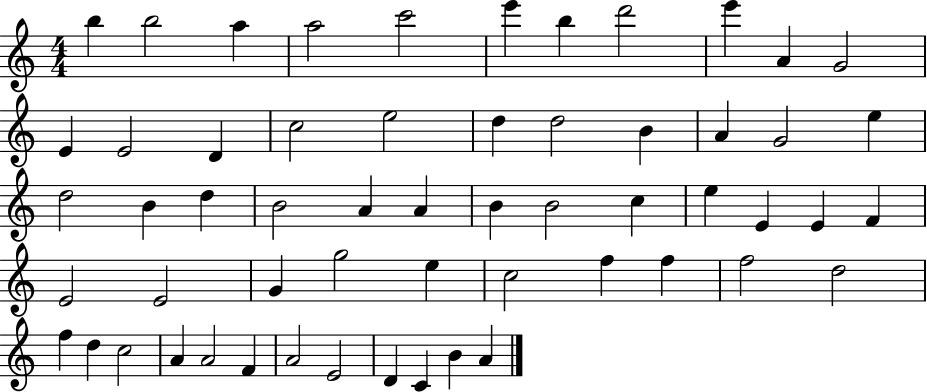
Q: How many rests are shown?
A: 0